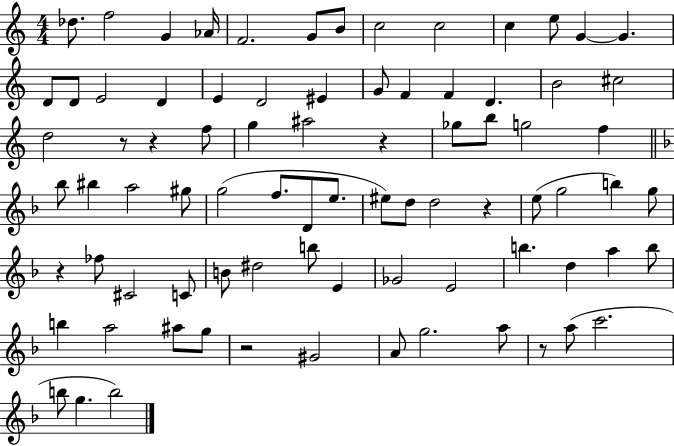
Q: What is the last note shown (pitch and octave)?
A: B5